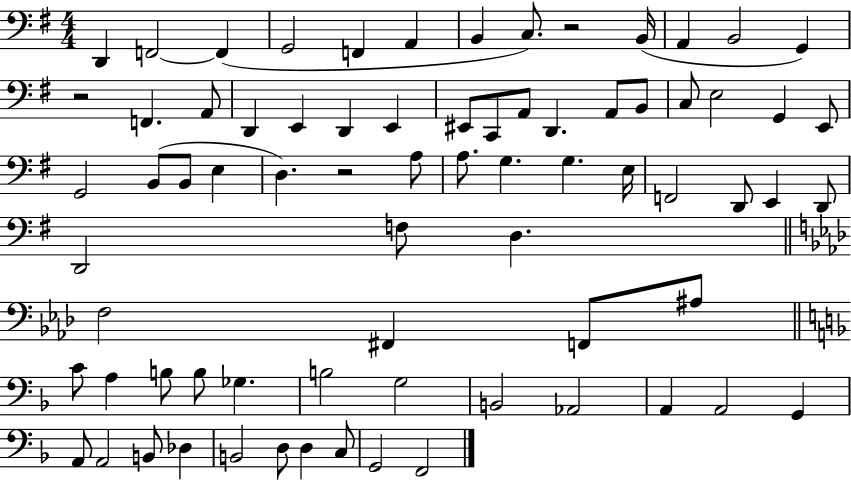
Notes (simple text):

D2/q F2/h F2/q G2/h F2/q A2/q B2/q C3/e. R/h B2/s A2/q B2/h G2/q R/h F2/q. A2/e D2/q E2/q D2/q E2/q E#2/e C2/e A2/e D2/q. A2/e B2/e C3/e E3/h G2/q E2/e G2/h B2/e B2/e E3/q D3/q. R/h A3/e A3/e. G3/q. G3/q. E3/s F2/h D2/e E2/q D2/e D2/h F3/e D3/q. F3/h F#2/q F2/e A#3/e C4/e A3/q B3/e B3/e Gb3/q. B3/h G3/h B2/h Ab2/h A2/q A2/h G2/q A2/e A2/h B2/e Db3/q B2/h D3/e D3/q C3/e G2/h F2/h